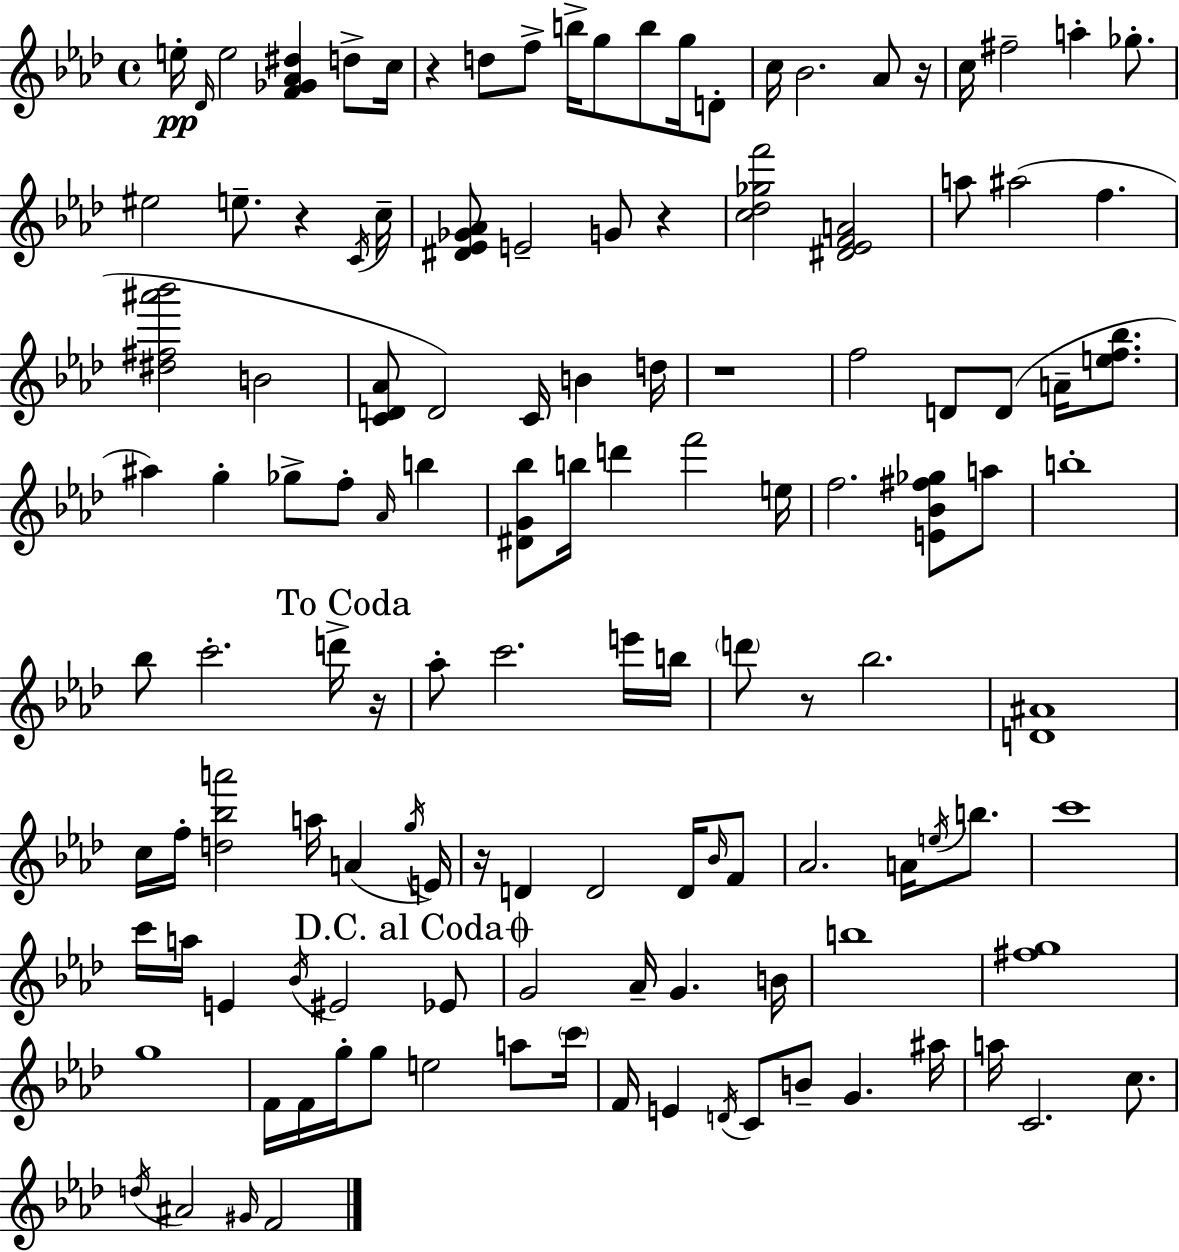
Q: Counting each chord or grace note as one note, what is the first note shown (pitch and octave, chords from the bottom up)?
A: E5